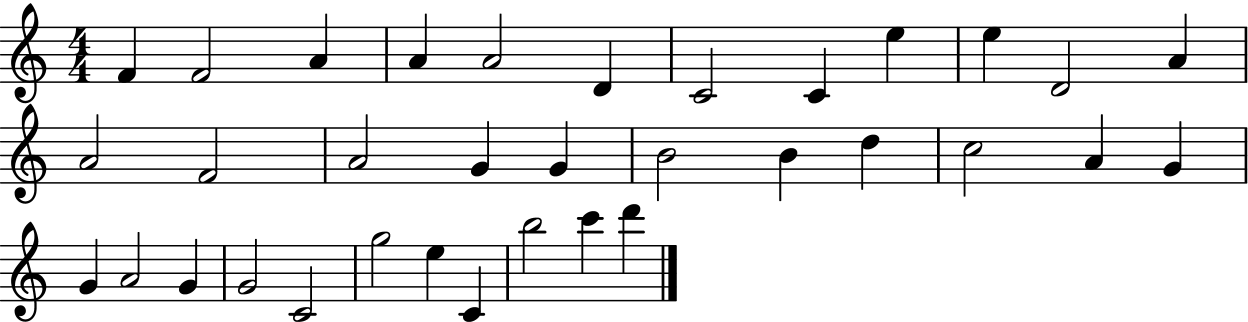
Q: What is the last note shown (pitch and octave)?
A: D6